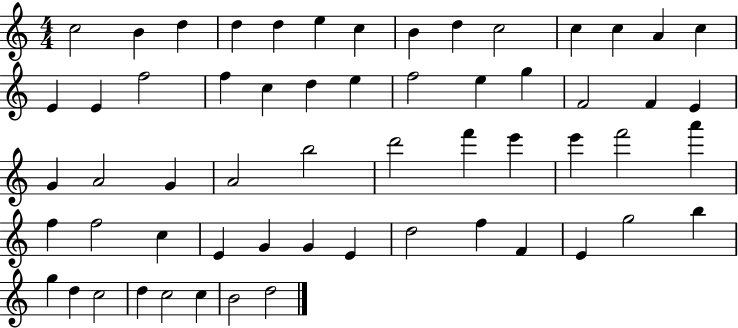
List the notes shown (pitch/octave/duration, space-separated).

C5/h B4/q D5/q D5/q D5/q E5/q C5/q B4/q D5/q C5/h C5/q C5/q A4/q C5/q E4/q E4/q F5/h F5/q C5/q D5/q E5/q F5/h E5/q G5/q F4/h F4/q E4/q G4/q A4/h G4/q A4/h B5/h D6/h F6/q E6/q E6/q F6/h A6/q F5/q F5/h C5/q E4/q G4/q G4/q E4/q D5/h F5/q F4/q E4/q G5/h B5/q G5/q D5/q C5/h D5/q C5/h C5/q B4/h D5/h